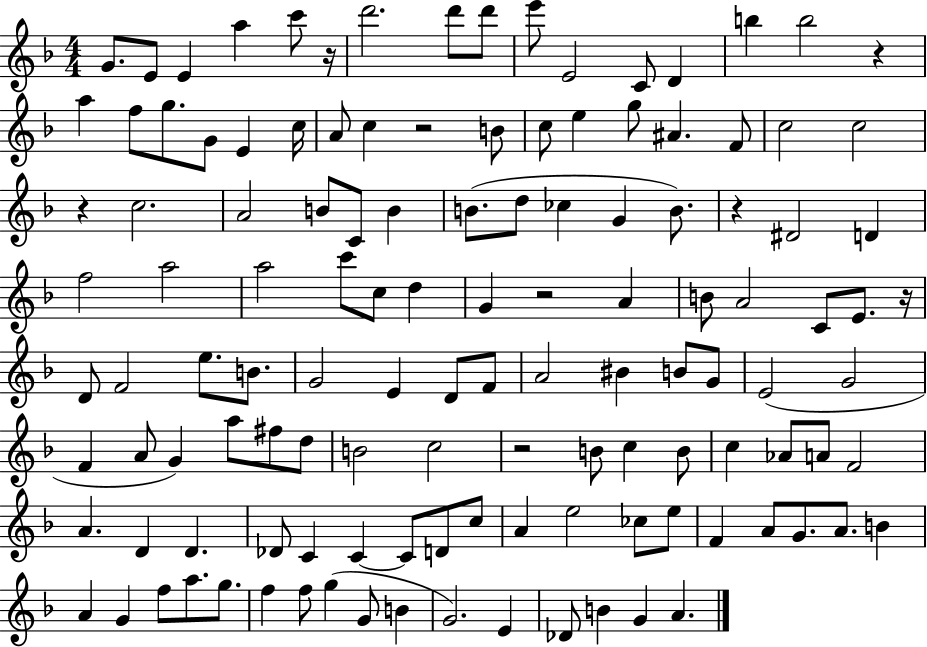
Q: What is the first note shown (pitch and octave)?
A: G4